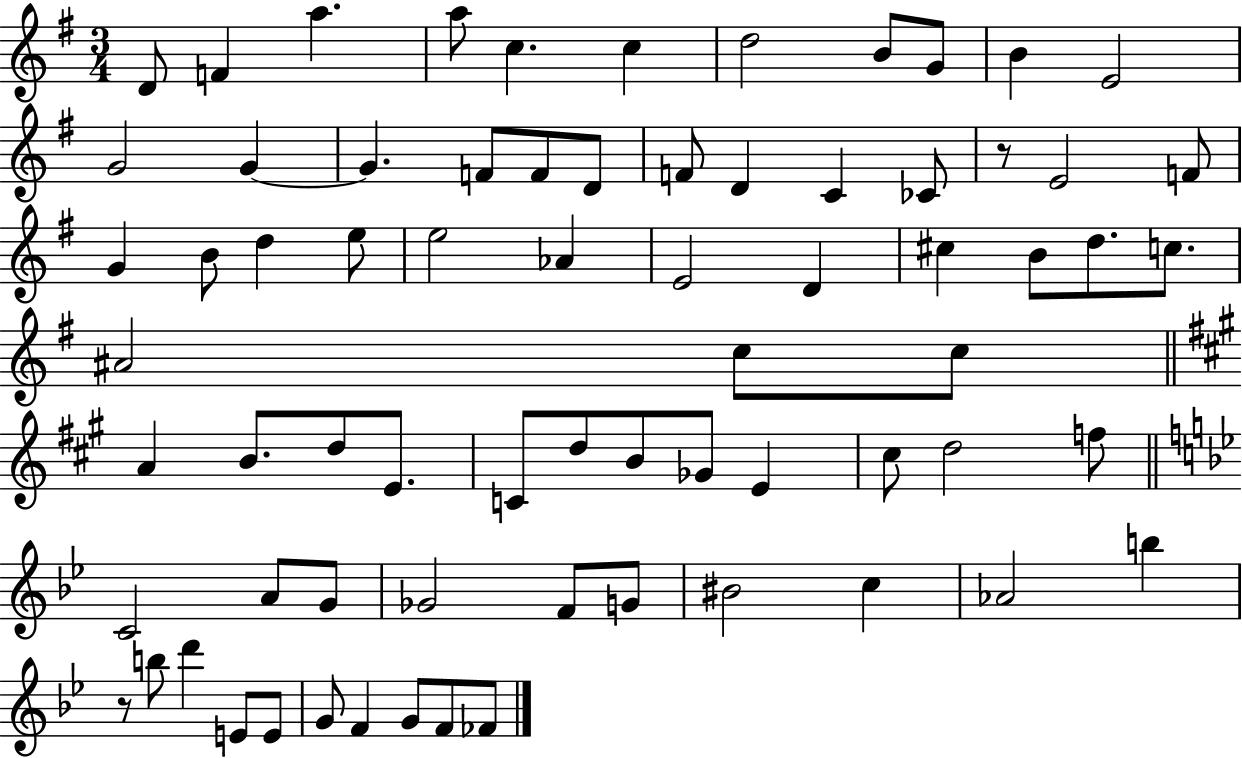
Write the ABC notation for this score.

X:1
T:
M:3/4
L:1/8
K:G
D =F2 a3 | a c3 c2 | d4 B G | B2 E4 |
G4 G2- | G3 =F =F D | =F D2 C2 _C | z E4 =F |
G2 B d2 e | e4 _A2 | E4 D2 | ^c2 B d3/2 =c3/2 |
^A4 c c ||
K:A
A2 B3/2 d E3/2 | =C d B _G E2 | c d4 =f ||
K:Bb
C4 A G | _G4 F =G | ^B4 c2 | _A4 =b2 |
z =b d'2 =E =E | G F2 G F _F |]